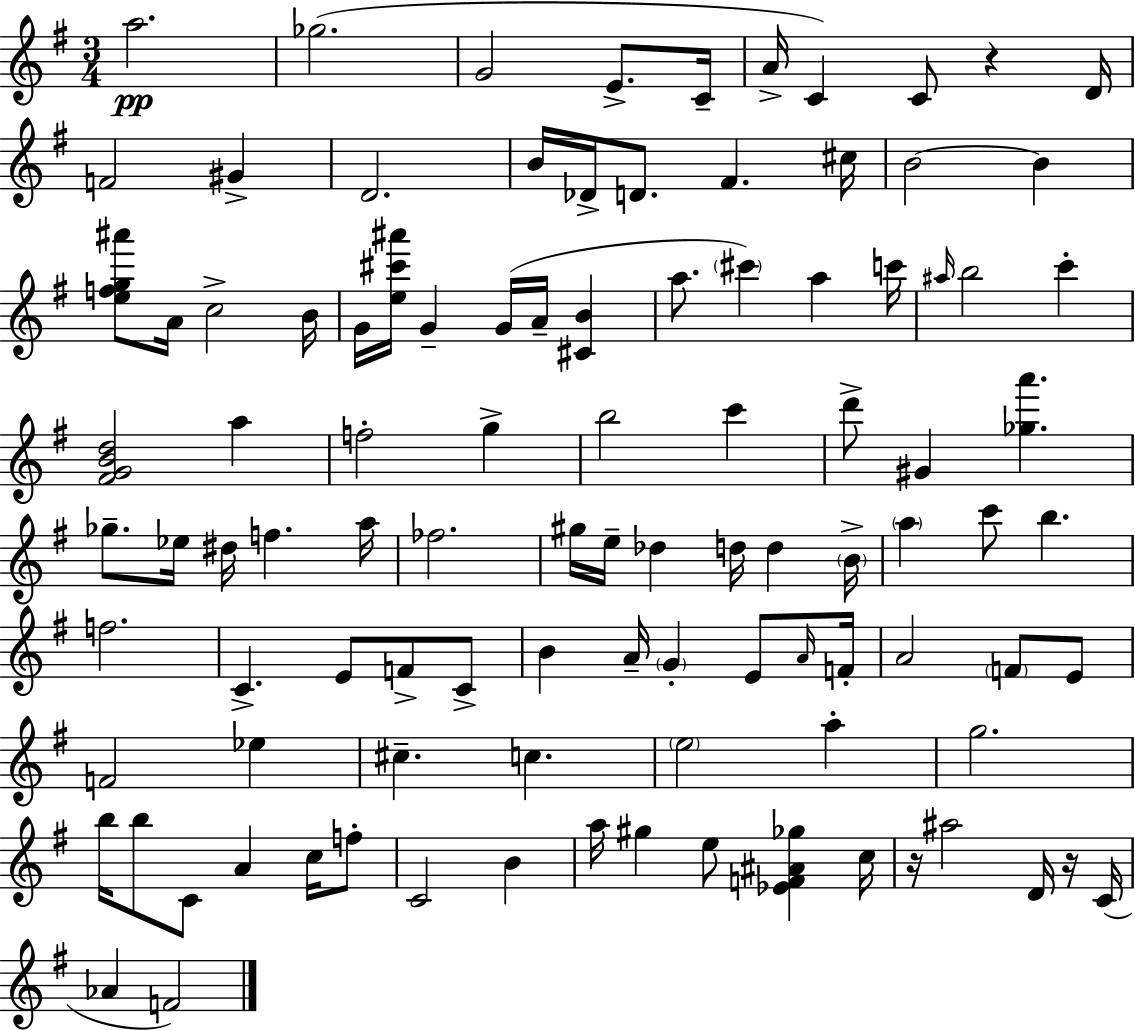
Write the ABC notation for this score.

X:1
T:
M:3/4
L:1/8
K:G
!pp!a6 | (_g6 | G4 !accent!E3/2 !tenuto!C/2 | !accent!A/2 C2) C z2 D/2 |
=F4 !accent!^G2 | D6 | B/2 !accent!_D/2 =D3/2 F3 ^c/2 | B4- B2 |
[e=fg^a'] =A/2 !accent!c4 B/2 | G/2 [e^c'^a']/2 !tenuto!G2 (G/2 !tenuto!=A/2 [^CB]2 | a3/2 ^c'2) a2 =c'/2 | {^a/2} b4 .c'2 |
[FGBd]4 a2 | .=f4 !accent!g2 | b4 c'2 | !accent!d' ^G2 [_ga']3 |
!tenuto!_g3/2 _e/2 ^d/2 =f3 a/2 | _f6 | ^g/2 !tenuto!e/2 _d2 =d/2 =d2 !accent!B/2 | a2 c' b3 |
=f6 | !accent!C3 E !accent!=F !accent!C | B2 !tenuto!A/2 .G2 E {A/2} .=F/2 | A4 =F E |
=F4 _e2 | !tenuto!^c3 =c3 | e4 .a2 | g6 |
b/2 b C A2 c/2 .=f | C4 B2 | a/2 ^g2 e [_E=F^A_g]2 c/2 | z/2 ^a4 D/2 z/2 (C/2 |
_A2 =F4) |]